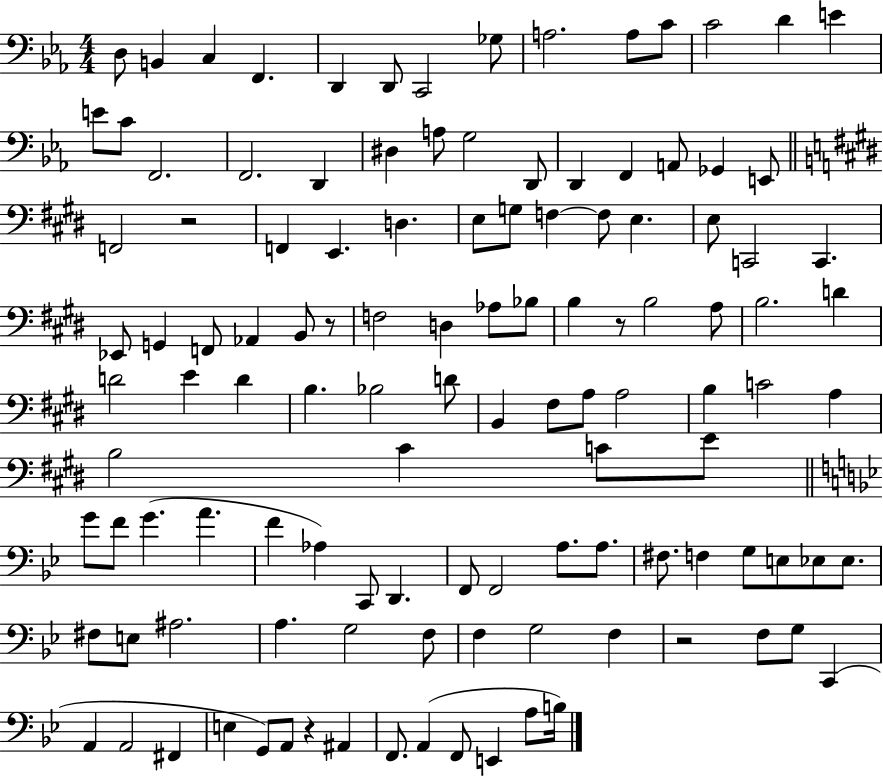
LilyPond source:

{
  \clef bass
  \numericTimeSignature
  \time 4/4
  \key ees \major
  d8 b,4 c4 f,4. | d,4 d,8 c,2 ges8 | a2. a8 c'8 | c'2 d'4 e'4 | \break e'8 c'8 f,2. | f,2. d,4 | dis4 a8 g2 d,8 | d,4 f,4 a,8 ges,4 e,8 | \break \bar "||" \break \key e \major f,2 r2 | f,4 e,4. d4. | e8 g8 f4~ f8 e4. | e8 c,2 c,4. | \break ees,8 g,4 f,8 aes,4 b,8 r8 | f2 d4 aes8 bes8 | b4 r8 b2 a8 | b2. d'4 | \break d'2 e'4 d'4 | b4. bes2 d'8 | b,4 fis8 a8 a2 | b4 c'2 a4 | \break b2 cis'4 c'8 e'8 | \bar "||" \break \key bes \major g'8 f'8 g'4.( a'4. | f'4 aes4) c,8 d,4. | f,8 f,2 a8. a8. | fis8. f4 g8 e8 ees8 ees8. | \break fis8 e8 ais2. | a4. g2 f8 | f4 g2 f4 | r2 f8 g8 c,4( | \break a,4 a,2 fis,4 | e4 g,8) a,8 r4 ais,4 | f,8. a,4( f,8 e,4 a8 b16) | \bar "|."
}